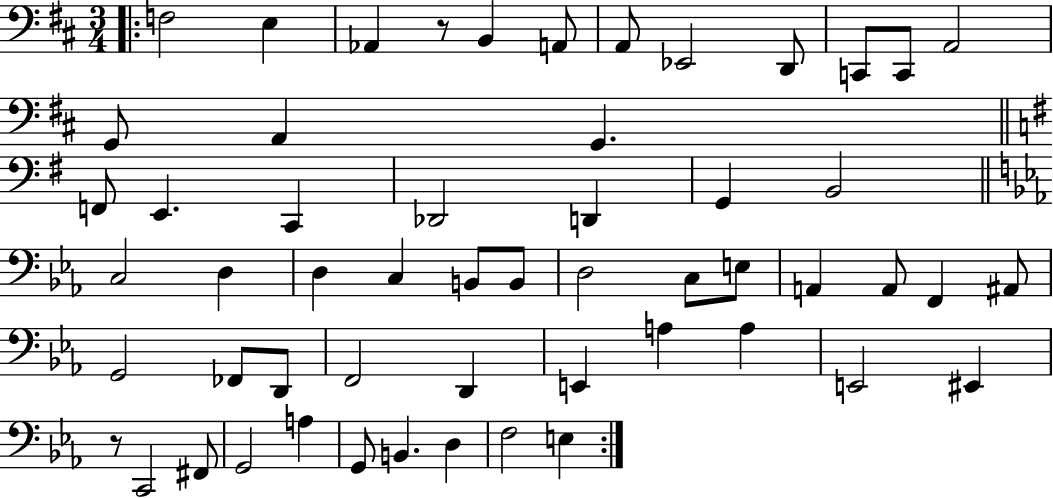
X:1
T:
M:3/4
L:1/8
K:D clef=bass
|: =F,4 E,2 | _A,,2 z B,,2 =A,, | A,, _E,,4 D,, | =C,, =C,, A,,4 |
G,, A,,2 G,,3 ||
K:Em clef=bass
=F,, E,,3 C,,2 | _D,,4 =D,,2 | G,,2 B,,4 ||
K:Eb clef=bass
C,4 D,2 | D,2 C,2 =B,, =B,, | D,4 C, =E, | =A,,2 =A,, F,,2 ^A,, |
G,,4 _F,, D,, | F,,4 D,,2 | =E,,2 =A,2 =A,2 | =E,,4 ^E,,2 |
z C,,4 ^F,, | G,,4 =A,2 | G,, =B,,3 D,2 | F,4 =E,2 :|